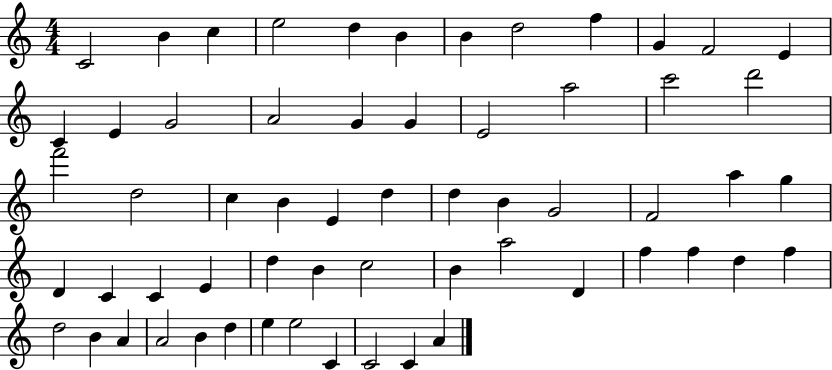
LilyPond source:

{
  \clef treble
  \numericTimeSignature
  \time 4/4
  \key c \major
  c'2 b'4 c''4 | e''2 d''4 b'4 | b'4 d''2 f''4 | g'4 f'2 e'4 | \break c'4 e'4 g'2 | a'2 g'4 g'4 | e'2 a''2 | c'''2 d'''2 | \break f'''2 d''2 | c''4 b'4 e'4 d''4 | d''4 b'4 g'2 | f'2 a''4 g''4 | \break d'4 c'4 c'4 e'4 | d''4 b'4 c''2 | b'4 a''2 d'4 | f''4 f''4 d''4 f''4 | \break d''2 b'4 a'4 | a'2 b'4 d''4 | e''4 e''2 c'4 | c'2 c'4 a'4 | \break \bar "|."
}